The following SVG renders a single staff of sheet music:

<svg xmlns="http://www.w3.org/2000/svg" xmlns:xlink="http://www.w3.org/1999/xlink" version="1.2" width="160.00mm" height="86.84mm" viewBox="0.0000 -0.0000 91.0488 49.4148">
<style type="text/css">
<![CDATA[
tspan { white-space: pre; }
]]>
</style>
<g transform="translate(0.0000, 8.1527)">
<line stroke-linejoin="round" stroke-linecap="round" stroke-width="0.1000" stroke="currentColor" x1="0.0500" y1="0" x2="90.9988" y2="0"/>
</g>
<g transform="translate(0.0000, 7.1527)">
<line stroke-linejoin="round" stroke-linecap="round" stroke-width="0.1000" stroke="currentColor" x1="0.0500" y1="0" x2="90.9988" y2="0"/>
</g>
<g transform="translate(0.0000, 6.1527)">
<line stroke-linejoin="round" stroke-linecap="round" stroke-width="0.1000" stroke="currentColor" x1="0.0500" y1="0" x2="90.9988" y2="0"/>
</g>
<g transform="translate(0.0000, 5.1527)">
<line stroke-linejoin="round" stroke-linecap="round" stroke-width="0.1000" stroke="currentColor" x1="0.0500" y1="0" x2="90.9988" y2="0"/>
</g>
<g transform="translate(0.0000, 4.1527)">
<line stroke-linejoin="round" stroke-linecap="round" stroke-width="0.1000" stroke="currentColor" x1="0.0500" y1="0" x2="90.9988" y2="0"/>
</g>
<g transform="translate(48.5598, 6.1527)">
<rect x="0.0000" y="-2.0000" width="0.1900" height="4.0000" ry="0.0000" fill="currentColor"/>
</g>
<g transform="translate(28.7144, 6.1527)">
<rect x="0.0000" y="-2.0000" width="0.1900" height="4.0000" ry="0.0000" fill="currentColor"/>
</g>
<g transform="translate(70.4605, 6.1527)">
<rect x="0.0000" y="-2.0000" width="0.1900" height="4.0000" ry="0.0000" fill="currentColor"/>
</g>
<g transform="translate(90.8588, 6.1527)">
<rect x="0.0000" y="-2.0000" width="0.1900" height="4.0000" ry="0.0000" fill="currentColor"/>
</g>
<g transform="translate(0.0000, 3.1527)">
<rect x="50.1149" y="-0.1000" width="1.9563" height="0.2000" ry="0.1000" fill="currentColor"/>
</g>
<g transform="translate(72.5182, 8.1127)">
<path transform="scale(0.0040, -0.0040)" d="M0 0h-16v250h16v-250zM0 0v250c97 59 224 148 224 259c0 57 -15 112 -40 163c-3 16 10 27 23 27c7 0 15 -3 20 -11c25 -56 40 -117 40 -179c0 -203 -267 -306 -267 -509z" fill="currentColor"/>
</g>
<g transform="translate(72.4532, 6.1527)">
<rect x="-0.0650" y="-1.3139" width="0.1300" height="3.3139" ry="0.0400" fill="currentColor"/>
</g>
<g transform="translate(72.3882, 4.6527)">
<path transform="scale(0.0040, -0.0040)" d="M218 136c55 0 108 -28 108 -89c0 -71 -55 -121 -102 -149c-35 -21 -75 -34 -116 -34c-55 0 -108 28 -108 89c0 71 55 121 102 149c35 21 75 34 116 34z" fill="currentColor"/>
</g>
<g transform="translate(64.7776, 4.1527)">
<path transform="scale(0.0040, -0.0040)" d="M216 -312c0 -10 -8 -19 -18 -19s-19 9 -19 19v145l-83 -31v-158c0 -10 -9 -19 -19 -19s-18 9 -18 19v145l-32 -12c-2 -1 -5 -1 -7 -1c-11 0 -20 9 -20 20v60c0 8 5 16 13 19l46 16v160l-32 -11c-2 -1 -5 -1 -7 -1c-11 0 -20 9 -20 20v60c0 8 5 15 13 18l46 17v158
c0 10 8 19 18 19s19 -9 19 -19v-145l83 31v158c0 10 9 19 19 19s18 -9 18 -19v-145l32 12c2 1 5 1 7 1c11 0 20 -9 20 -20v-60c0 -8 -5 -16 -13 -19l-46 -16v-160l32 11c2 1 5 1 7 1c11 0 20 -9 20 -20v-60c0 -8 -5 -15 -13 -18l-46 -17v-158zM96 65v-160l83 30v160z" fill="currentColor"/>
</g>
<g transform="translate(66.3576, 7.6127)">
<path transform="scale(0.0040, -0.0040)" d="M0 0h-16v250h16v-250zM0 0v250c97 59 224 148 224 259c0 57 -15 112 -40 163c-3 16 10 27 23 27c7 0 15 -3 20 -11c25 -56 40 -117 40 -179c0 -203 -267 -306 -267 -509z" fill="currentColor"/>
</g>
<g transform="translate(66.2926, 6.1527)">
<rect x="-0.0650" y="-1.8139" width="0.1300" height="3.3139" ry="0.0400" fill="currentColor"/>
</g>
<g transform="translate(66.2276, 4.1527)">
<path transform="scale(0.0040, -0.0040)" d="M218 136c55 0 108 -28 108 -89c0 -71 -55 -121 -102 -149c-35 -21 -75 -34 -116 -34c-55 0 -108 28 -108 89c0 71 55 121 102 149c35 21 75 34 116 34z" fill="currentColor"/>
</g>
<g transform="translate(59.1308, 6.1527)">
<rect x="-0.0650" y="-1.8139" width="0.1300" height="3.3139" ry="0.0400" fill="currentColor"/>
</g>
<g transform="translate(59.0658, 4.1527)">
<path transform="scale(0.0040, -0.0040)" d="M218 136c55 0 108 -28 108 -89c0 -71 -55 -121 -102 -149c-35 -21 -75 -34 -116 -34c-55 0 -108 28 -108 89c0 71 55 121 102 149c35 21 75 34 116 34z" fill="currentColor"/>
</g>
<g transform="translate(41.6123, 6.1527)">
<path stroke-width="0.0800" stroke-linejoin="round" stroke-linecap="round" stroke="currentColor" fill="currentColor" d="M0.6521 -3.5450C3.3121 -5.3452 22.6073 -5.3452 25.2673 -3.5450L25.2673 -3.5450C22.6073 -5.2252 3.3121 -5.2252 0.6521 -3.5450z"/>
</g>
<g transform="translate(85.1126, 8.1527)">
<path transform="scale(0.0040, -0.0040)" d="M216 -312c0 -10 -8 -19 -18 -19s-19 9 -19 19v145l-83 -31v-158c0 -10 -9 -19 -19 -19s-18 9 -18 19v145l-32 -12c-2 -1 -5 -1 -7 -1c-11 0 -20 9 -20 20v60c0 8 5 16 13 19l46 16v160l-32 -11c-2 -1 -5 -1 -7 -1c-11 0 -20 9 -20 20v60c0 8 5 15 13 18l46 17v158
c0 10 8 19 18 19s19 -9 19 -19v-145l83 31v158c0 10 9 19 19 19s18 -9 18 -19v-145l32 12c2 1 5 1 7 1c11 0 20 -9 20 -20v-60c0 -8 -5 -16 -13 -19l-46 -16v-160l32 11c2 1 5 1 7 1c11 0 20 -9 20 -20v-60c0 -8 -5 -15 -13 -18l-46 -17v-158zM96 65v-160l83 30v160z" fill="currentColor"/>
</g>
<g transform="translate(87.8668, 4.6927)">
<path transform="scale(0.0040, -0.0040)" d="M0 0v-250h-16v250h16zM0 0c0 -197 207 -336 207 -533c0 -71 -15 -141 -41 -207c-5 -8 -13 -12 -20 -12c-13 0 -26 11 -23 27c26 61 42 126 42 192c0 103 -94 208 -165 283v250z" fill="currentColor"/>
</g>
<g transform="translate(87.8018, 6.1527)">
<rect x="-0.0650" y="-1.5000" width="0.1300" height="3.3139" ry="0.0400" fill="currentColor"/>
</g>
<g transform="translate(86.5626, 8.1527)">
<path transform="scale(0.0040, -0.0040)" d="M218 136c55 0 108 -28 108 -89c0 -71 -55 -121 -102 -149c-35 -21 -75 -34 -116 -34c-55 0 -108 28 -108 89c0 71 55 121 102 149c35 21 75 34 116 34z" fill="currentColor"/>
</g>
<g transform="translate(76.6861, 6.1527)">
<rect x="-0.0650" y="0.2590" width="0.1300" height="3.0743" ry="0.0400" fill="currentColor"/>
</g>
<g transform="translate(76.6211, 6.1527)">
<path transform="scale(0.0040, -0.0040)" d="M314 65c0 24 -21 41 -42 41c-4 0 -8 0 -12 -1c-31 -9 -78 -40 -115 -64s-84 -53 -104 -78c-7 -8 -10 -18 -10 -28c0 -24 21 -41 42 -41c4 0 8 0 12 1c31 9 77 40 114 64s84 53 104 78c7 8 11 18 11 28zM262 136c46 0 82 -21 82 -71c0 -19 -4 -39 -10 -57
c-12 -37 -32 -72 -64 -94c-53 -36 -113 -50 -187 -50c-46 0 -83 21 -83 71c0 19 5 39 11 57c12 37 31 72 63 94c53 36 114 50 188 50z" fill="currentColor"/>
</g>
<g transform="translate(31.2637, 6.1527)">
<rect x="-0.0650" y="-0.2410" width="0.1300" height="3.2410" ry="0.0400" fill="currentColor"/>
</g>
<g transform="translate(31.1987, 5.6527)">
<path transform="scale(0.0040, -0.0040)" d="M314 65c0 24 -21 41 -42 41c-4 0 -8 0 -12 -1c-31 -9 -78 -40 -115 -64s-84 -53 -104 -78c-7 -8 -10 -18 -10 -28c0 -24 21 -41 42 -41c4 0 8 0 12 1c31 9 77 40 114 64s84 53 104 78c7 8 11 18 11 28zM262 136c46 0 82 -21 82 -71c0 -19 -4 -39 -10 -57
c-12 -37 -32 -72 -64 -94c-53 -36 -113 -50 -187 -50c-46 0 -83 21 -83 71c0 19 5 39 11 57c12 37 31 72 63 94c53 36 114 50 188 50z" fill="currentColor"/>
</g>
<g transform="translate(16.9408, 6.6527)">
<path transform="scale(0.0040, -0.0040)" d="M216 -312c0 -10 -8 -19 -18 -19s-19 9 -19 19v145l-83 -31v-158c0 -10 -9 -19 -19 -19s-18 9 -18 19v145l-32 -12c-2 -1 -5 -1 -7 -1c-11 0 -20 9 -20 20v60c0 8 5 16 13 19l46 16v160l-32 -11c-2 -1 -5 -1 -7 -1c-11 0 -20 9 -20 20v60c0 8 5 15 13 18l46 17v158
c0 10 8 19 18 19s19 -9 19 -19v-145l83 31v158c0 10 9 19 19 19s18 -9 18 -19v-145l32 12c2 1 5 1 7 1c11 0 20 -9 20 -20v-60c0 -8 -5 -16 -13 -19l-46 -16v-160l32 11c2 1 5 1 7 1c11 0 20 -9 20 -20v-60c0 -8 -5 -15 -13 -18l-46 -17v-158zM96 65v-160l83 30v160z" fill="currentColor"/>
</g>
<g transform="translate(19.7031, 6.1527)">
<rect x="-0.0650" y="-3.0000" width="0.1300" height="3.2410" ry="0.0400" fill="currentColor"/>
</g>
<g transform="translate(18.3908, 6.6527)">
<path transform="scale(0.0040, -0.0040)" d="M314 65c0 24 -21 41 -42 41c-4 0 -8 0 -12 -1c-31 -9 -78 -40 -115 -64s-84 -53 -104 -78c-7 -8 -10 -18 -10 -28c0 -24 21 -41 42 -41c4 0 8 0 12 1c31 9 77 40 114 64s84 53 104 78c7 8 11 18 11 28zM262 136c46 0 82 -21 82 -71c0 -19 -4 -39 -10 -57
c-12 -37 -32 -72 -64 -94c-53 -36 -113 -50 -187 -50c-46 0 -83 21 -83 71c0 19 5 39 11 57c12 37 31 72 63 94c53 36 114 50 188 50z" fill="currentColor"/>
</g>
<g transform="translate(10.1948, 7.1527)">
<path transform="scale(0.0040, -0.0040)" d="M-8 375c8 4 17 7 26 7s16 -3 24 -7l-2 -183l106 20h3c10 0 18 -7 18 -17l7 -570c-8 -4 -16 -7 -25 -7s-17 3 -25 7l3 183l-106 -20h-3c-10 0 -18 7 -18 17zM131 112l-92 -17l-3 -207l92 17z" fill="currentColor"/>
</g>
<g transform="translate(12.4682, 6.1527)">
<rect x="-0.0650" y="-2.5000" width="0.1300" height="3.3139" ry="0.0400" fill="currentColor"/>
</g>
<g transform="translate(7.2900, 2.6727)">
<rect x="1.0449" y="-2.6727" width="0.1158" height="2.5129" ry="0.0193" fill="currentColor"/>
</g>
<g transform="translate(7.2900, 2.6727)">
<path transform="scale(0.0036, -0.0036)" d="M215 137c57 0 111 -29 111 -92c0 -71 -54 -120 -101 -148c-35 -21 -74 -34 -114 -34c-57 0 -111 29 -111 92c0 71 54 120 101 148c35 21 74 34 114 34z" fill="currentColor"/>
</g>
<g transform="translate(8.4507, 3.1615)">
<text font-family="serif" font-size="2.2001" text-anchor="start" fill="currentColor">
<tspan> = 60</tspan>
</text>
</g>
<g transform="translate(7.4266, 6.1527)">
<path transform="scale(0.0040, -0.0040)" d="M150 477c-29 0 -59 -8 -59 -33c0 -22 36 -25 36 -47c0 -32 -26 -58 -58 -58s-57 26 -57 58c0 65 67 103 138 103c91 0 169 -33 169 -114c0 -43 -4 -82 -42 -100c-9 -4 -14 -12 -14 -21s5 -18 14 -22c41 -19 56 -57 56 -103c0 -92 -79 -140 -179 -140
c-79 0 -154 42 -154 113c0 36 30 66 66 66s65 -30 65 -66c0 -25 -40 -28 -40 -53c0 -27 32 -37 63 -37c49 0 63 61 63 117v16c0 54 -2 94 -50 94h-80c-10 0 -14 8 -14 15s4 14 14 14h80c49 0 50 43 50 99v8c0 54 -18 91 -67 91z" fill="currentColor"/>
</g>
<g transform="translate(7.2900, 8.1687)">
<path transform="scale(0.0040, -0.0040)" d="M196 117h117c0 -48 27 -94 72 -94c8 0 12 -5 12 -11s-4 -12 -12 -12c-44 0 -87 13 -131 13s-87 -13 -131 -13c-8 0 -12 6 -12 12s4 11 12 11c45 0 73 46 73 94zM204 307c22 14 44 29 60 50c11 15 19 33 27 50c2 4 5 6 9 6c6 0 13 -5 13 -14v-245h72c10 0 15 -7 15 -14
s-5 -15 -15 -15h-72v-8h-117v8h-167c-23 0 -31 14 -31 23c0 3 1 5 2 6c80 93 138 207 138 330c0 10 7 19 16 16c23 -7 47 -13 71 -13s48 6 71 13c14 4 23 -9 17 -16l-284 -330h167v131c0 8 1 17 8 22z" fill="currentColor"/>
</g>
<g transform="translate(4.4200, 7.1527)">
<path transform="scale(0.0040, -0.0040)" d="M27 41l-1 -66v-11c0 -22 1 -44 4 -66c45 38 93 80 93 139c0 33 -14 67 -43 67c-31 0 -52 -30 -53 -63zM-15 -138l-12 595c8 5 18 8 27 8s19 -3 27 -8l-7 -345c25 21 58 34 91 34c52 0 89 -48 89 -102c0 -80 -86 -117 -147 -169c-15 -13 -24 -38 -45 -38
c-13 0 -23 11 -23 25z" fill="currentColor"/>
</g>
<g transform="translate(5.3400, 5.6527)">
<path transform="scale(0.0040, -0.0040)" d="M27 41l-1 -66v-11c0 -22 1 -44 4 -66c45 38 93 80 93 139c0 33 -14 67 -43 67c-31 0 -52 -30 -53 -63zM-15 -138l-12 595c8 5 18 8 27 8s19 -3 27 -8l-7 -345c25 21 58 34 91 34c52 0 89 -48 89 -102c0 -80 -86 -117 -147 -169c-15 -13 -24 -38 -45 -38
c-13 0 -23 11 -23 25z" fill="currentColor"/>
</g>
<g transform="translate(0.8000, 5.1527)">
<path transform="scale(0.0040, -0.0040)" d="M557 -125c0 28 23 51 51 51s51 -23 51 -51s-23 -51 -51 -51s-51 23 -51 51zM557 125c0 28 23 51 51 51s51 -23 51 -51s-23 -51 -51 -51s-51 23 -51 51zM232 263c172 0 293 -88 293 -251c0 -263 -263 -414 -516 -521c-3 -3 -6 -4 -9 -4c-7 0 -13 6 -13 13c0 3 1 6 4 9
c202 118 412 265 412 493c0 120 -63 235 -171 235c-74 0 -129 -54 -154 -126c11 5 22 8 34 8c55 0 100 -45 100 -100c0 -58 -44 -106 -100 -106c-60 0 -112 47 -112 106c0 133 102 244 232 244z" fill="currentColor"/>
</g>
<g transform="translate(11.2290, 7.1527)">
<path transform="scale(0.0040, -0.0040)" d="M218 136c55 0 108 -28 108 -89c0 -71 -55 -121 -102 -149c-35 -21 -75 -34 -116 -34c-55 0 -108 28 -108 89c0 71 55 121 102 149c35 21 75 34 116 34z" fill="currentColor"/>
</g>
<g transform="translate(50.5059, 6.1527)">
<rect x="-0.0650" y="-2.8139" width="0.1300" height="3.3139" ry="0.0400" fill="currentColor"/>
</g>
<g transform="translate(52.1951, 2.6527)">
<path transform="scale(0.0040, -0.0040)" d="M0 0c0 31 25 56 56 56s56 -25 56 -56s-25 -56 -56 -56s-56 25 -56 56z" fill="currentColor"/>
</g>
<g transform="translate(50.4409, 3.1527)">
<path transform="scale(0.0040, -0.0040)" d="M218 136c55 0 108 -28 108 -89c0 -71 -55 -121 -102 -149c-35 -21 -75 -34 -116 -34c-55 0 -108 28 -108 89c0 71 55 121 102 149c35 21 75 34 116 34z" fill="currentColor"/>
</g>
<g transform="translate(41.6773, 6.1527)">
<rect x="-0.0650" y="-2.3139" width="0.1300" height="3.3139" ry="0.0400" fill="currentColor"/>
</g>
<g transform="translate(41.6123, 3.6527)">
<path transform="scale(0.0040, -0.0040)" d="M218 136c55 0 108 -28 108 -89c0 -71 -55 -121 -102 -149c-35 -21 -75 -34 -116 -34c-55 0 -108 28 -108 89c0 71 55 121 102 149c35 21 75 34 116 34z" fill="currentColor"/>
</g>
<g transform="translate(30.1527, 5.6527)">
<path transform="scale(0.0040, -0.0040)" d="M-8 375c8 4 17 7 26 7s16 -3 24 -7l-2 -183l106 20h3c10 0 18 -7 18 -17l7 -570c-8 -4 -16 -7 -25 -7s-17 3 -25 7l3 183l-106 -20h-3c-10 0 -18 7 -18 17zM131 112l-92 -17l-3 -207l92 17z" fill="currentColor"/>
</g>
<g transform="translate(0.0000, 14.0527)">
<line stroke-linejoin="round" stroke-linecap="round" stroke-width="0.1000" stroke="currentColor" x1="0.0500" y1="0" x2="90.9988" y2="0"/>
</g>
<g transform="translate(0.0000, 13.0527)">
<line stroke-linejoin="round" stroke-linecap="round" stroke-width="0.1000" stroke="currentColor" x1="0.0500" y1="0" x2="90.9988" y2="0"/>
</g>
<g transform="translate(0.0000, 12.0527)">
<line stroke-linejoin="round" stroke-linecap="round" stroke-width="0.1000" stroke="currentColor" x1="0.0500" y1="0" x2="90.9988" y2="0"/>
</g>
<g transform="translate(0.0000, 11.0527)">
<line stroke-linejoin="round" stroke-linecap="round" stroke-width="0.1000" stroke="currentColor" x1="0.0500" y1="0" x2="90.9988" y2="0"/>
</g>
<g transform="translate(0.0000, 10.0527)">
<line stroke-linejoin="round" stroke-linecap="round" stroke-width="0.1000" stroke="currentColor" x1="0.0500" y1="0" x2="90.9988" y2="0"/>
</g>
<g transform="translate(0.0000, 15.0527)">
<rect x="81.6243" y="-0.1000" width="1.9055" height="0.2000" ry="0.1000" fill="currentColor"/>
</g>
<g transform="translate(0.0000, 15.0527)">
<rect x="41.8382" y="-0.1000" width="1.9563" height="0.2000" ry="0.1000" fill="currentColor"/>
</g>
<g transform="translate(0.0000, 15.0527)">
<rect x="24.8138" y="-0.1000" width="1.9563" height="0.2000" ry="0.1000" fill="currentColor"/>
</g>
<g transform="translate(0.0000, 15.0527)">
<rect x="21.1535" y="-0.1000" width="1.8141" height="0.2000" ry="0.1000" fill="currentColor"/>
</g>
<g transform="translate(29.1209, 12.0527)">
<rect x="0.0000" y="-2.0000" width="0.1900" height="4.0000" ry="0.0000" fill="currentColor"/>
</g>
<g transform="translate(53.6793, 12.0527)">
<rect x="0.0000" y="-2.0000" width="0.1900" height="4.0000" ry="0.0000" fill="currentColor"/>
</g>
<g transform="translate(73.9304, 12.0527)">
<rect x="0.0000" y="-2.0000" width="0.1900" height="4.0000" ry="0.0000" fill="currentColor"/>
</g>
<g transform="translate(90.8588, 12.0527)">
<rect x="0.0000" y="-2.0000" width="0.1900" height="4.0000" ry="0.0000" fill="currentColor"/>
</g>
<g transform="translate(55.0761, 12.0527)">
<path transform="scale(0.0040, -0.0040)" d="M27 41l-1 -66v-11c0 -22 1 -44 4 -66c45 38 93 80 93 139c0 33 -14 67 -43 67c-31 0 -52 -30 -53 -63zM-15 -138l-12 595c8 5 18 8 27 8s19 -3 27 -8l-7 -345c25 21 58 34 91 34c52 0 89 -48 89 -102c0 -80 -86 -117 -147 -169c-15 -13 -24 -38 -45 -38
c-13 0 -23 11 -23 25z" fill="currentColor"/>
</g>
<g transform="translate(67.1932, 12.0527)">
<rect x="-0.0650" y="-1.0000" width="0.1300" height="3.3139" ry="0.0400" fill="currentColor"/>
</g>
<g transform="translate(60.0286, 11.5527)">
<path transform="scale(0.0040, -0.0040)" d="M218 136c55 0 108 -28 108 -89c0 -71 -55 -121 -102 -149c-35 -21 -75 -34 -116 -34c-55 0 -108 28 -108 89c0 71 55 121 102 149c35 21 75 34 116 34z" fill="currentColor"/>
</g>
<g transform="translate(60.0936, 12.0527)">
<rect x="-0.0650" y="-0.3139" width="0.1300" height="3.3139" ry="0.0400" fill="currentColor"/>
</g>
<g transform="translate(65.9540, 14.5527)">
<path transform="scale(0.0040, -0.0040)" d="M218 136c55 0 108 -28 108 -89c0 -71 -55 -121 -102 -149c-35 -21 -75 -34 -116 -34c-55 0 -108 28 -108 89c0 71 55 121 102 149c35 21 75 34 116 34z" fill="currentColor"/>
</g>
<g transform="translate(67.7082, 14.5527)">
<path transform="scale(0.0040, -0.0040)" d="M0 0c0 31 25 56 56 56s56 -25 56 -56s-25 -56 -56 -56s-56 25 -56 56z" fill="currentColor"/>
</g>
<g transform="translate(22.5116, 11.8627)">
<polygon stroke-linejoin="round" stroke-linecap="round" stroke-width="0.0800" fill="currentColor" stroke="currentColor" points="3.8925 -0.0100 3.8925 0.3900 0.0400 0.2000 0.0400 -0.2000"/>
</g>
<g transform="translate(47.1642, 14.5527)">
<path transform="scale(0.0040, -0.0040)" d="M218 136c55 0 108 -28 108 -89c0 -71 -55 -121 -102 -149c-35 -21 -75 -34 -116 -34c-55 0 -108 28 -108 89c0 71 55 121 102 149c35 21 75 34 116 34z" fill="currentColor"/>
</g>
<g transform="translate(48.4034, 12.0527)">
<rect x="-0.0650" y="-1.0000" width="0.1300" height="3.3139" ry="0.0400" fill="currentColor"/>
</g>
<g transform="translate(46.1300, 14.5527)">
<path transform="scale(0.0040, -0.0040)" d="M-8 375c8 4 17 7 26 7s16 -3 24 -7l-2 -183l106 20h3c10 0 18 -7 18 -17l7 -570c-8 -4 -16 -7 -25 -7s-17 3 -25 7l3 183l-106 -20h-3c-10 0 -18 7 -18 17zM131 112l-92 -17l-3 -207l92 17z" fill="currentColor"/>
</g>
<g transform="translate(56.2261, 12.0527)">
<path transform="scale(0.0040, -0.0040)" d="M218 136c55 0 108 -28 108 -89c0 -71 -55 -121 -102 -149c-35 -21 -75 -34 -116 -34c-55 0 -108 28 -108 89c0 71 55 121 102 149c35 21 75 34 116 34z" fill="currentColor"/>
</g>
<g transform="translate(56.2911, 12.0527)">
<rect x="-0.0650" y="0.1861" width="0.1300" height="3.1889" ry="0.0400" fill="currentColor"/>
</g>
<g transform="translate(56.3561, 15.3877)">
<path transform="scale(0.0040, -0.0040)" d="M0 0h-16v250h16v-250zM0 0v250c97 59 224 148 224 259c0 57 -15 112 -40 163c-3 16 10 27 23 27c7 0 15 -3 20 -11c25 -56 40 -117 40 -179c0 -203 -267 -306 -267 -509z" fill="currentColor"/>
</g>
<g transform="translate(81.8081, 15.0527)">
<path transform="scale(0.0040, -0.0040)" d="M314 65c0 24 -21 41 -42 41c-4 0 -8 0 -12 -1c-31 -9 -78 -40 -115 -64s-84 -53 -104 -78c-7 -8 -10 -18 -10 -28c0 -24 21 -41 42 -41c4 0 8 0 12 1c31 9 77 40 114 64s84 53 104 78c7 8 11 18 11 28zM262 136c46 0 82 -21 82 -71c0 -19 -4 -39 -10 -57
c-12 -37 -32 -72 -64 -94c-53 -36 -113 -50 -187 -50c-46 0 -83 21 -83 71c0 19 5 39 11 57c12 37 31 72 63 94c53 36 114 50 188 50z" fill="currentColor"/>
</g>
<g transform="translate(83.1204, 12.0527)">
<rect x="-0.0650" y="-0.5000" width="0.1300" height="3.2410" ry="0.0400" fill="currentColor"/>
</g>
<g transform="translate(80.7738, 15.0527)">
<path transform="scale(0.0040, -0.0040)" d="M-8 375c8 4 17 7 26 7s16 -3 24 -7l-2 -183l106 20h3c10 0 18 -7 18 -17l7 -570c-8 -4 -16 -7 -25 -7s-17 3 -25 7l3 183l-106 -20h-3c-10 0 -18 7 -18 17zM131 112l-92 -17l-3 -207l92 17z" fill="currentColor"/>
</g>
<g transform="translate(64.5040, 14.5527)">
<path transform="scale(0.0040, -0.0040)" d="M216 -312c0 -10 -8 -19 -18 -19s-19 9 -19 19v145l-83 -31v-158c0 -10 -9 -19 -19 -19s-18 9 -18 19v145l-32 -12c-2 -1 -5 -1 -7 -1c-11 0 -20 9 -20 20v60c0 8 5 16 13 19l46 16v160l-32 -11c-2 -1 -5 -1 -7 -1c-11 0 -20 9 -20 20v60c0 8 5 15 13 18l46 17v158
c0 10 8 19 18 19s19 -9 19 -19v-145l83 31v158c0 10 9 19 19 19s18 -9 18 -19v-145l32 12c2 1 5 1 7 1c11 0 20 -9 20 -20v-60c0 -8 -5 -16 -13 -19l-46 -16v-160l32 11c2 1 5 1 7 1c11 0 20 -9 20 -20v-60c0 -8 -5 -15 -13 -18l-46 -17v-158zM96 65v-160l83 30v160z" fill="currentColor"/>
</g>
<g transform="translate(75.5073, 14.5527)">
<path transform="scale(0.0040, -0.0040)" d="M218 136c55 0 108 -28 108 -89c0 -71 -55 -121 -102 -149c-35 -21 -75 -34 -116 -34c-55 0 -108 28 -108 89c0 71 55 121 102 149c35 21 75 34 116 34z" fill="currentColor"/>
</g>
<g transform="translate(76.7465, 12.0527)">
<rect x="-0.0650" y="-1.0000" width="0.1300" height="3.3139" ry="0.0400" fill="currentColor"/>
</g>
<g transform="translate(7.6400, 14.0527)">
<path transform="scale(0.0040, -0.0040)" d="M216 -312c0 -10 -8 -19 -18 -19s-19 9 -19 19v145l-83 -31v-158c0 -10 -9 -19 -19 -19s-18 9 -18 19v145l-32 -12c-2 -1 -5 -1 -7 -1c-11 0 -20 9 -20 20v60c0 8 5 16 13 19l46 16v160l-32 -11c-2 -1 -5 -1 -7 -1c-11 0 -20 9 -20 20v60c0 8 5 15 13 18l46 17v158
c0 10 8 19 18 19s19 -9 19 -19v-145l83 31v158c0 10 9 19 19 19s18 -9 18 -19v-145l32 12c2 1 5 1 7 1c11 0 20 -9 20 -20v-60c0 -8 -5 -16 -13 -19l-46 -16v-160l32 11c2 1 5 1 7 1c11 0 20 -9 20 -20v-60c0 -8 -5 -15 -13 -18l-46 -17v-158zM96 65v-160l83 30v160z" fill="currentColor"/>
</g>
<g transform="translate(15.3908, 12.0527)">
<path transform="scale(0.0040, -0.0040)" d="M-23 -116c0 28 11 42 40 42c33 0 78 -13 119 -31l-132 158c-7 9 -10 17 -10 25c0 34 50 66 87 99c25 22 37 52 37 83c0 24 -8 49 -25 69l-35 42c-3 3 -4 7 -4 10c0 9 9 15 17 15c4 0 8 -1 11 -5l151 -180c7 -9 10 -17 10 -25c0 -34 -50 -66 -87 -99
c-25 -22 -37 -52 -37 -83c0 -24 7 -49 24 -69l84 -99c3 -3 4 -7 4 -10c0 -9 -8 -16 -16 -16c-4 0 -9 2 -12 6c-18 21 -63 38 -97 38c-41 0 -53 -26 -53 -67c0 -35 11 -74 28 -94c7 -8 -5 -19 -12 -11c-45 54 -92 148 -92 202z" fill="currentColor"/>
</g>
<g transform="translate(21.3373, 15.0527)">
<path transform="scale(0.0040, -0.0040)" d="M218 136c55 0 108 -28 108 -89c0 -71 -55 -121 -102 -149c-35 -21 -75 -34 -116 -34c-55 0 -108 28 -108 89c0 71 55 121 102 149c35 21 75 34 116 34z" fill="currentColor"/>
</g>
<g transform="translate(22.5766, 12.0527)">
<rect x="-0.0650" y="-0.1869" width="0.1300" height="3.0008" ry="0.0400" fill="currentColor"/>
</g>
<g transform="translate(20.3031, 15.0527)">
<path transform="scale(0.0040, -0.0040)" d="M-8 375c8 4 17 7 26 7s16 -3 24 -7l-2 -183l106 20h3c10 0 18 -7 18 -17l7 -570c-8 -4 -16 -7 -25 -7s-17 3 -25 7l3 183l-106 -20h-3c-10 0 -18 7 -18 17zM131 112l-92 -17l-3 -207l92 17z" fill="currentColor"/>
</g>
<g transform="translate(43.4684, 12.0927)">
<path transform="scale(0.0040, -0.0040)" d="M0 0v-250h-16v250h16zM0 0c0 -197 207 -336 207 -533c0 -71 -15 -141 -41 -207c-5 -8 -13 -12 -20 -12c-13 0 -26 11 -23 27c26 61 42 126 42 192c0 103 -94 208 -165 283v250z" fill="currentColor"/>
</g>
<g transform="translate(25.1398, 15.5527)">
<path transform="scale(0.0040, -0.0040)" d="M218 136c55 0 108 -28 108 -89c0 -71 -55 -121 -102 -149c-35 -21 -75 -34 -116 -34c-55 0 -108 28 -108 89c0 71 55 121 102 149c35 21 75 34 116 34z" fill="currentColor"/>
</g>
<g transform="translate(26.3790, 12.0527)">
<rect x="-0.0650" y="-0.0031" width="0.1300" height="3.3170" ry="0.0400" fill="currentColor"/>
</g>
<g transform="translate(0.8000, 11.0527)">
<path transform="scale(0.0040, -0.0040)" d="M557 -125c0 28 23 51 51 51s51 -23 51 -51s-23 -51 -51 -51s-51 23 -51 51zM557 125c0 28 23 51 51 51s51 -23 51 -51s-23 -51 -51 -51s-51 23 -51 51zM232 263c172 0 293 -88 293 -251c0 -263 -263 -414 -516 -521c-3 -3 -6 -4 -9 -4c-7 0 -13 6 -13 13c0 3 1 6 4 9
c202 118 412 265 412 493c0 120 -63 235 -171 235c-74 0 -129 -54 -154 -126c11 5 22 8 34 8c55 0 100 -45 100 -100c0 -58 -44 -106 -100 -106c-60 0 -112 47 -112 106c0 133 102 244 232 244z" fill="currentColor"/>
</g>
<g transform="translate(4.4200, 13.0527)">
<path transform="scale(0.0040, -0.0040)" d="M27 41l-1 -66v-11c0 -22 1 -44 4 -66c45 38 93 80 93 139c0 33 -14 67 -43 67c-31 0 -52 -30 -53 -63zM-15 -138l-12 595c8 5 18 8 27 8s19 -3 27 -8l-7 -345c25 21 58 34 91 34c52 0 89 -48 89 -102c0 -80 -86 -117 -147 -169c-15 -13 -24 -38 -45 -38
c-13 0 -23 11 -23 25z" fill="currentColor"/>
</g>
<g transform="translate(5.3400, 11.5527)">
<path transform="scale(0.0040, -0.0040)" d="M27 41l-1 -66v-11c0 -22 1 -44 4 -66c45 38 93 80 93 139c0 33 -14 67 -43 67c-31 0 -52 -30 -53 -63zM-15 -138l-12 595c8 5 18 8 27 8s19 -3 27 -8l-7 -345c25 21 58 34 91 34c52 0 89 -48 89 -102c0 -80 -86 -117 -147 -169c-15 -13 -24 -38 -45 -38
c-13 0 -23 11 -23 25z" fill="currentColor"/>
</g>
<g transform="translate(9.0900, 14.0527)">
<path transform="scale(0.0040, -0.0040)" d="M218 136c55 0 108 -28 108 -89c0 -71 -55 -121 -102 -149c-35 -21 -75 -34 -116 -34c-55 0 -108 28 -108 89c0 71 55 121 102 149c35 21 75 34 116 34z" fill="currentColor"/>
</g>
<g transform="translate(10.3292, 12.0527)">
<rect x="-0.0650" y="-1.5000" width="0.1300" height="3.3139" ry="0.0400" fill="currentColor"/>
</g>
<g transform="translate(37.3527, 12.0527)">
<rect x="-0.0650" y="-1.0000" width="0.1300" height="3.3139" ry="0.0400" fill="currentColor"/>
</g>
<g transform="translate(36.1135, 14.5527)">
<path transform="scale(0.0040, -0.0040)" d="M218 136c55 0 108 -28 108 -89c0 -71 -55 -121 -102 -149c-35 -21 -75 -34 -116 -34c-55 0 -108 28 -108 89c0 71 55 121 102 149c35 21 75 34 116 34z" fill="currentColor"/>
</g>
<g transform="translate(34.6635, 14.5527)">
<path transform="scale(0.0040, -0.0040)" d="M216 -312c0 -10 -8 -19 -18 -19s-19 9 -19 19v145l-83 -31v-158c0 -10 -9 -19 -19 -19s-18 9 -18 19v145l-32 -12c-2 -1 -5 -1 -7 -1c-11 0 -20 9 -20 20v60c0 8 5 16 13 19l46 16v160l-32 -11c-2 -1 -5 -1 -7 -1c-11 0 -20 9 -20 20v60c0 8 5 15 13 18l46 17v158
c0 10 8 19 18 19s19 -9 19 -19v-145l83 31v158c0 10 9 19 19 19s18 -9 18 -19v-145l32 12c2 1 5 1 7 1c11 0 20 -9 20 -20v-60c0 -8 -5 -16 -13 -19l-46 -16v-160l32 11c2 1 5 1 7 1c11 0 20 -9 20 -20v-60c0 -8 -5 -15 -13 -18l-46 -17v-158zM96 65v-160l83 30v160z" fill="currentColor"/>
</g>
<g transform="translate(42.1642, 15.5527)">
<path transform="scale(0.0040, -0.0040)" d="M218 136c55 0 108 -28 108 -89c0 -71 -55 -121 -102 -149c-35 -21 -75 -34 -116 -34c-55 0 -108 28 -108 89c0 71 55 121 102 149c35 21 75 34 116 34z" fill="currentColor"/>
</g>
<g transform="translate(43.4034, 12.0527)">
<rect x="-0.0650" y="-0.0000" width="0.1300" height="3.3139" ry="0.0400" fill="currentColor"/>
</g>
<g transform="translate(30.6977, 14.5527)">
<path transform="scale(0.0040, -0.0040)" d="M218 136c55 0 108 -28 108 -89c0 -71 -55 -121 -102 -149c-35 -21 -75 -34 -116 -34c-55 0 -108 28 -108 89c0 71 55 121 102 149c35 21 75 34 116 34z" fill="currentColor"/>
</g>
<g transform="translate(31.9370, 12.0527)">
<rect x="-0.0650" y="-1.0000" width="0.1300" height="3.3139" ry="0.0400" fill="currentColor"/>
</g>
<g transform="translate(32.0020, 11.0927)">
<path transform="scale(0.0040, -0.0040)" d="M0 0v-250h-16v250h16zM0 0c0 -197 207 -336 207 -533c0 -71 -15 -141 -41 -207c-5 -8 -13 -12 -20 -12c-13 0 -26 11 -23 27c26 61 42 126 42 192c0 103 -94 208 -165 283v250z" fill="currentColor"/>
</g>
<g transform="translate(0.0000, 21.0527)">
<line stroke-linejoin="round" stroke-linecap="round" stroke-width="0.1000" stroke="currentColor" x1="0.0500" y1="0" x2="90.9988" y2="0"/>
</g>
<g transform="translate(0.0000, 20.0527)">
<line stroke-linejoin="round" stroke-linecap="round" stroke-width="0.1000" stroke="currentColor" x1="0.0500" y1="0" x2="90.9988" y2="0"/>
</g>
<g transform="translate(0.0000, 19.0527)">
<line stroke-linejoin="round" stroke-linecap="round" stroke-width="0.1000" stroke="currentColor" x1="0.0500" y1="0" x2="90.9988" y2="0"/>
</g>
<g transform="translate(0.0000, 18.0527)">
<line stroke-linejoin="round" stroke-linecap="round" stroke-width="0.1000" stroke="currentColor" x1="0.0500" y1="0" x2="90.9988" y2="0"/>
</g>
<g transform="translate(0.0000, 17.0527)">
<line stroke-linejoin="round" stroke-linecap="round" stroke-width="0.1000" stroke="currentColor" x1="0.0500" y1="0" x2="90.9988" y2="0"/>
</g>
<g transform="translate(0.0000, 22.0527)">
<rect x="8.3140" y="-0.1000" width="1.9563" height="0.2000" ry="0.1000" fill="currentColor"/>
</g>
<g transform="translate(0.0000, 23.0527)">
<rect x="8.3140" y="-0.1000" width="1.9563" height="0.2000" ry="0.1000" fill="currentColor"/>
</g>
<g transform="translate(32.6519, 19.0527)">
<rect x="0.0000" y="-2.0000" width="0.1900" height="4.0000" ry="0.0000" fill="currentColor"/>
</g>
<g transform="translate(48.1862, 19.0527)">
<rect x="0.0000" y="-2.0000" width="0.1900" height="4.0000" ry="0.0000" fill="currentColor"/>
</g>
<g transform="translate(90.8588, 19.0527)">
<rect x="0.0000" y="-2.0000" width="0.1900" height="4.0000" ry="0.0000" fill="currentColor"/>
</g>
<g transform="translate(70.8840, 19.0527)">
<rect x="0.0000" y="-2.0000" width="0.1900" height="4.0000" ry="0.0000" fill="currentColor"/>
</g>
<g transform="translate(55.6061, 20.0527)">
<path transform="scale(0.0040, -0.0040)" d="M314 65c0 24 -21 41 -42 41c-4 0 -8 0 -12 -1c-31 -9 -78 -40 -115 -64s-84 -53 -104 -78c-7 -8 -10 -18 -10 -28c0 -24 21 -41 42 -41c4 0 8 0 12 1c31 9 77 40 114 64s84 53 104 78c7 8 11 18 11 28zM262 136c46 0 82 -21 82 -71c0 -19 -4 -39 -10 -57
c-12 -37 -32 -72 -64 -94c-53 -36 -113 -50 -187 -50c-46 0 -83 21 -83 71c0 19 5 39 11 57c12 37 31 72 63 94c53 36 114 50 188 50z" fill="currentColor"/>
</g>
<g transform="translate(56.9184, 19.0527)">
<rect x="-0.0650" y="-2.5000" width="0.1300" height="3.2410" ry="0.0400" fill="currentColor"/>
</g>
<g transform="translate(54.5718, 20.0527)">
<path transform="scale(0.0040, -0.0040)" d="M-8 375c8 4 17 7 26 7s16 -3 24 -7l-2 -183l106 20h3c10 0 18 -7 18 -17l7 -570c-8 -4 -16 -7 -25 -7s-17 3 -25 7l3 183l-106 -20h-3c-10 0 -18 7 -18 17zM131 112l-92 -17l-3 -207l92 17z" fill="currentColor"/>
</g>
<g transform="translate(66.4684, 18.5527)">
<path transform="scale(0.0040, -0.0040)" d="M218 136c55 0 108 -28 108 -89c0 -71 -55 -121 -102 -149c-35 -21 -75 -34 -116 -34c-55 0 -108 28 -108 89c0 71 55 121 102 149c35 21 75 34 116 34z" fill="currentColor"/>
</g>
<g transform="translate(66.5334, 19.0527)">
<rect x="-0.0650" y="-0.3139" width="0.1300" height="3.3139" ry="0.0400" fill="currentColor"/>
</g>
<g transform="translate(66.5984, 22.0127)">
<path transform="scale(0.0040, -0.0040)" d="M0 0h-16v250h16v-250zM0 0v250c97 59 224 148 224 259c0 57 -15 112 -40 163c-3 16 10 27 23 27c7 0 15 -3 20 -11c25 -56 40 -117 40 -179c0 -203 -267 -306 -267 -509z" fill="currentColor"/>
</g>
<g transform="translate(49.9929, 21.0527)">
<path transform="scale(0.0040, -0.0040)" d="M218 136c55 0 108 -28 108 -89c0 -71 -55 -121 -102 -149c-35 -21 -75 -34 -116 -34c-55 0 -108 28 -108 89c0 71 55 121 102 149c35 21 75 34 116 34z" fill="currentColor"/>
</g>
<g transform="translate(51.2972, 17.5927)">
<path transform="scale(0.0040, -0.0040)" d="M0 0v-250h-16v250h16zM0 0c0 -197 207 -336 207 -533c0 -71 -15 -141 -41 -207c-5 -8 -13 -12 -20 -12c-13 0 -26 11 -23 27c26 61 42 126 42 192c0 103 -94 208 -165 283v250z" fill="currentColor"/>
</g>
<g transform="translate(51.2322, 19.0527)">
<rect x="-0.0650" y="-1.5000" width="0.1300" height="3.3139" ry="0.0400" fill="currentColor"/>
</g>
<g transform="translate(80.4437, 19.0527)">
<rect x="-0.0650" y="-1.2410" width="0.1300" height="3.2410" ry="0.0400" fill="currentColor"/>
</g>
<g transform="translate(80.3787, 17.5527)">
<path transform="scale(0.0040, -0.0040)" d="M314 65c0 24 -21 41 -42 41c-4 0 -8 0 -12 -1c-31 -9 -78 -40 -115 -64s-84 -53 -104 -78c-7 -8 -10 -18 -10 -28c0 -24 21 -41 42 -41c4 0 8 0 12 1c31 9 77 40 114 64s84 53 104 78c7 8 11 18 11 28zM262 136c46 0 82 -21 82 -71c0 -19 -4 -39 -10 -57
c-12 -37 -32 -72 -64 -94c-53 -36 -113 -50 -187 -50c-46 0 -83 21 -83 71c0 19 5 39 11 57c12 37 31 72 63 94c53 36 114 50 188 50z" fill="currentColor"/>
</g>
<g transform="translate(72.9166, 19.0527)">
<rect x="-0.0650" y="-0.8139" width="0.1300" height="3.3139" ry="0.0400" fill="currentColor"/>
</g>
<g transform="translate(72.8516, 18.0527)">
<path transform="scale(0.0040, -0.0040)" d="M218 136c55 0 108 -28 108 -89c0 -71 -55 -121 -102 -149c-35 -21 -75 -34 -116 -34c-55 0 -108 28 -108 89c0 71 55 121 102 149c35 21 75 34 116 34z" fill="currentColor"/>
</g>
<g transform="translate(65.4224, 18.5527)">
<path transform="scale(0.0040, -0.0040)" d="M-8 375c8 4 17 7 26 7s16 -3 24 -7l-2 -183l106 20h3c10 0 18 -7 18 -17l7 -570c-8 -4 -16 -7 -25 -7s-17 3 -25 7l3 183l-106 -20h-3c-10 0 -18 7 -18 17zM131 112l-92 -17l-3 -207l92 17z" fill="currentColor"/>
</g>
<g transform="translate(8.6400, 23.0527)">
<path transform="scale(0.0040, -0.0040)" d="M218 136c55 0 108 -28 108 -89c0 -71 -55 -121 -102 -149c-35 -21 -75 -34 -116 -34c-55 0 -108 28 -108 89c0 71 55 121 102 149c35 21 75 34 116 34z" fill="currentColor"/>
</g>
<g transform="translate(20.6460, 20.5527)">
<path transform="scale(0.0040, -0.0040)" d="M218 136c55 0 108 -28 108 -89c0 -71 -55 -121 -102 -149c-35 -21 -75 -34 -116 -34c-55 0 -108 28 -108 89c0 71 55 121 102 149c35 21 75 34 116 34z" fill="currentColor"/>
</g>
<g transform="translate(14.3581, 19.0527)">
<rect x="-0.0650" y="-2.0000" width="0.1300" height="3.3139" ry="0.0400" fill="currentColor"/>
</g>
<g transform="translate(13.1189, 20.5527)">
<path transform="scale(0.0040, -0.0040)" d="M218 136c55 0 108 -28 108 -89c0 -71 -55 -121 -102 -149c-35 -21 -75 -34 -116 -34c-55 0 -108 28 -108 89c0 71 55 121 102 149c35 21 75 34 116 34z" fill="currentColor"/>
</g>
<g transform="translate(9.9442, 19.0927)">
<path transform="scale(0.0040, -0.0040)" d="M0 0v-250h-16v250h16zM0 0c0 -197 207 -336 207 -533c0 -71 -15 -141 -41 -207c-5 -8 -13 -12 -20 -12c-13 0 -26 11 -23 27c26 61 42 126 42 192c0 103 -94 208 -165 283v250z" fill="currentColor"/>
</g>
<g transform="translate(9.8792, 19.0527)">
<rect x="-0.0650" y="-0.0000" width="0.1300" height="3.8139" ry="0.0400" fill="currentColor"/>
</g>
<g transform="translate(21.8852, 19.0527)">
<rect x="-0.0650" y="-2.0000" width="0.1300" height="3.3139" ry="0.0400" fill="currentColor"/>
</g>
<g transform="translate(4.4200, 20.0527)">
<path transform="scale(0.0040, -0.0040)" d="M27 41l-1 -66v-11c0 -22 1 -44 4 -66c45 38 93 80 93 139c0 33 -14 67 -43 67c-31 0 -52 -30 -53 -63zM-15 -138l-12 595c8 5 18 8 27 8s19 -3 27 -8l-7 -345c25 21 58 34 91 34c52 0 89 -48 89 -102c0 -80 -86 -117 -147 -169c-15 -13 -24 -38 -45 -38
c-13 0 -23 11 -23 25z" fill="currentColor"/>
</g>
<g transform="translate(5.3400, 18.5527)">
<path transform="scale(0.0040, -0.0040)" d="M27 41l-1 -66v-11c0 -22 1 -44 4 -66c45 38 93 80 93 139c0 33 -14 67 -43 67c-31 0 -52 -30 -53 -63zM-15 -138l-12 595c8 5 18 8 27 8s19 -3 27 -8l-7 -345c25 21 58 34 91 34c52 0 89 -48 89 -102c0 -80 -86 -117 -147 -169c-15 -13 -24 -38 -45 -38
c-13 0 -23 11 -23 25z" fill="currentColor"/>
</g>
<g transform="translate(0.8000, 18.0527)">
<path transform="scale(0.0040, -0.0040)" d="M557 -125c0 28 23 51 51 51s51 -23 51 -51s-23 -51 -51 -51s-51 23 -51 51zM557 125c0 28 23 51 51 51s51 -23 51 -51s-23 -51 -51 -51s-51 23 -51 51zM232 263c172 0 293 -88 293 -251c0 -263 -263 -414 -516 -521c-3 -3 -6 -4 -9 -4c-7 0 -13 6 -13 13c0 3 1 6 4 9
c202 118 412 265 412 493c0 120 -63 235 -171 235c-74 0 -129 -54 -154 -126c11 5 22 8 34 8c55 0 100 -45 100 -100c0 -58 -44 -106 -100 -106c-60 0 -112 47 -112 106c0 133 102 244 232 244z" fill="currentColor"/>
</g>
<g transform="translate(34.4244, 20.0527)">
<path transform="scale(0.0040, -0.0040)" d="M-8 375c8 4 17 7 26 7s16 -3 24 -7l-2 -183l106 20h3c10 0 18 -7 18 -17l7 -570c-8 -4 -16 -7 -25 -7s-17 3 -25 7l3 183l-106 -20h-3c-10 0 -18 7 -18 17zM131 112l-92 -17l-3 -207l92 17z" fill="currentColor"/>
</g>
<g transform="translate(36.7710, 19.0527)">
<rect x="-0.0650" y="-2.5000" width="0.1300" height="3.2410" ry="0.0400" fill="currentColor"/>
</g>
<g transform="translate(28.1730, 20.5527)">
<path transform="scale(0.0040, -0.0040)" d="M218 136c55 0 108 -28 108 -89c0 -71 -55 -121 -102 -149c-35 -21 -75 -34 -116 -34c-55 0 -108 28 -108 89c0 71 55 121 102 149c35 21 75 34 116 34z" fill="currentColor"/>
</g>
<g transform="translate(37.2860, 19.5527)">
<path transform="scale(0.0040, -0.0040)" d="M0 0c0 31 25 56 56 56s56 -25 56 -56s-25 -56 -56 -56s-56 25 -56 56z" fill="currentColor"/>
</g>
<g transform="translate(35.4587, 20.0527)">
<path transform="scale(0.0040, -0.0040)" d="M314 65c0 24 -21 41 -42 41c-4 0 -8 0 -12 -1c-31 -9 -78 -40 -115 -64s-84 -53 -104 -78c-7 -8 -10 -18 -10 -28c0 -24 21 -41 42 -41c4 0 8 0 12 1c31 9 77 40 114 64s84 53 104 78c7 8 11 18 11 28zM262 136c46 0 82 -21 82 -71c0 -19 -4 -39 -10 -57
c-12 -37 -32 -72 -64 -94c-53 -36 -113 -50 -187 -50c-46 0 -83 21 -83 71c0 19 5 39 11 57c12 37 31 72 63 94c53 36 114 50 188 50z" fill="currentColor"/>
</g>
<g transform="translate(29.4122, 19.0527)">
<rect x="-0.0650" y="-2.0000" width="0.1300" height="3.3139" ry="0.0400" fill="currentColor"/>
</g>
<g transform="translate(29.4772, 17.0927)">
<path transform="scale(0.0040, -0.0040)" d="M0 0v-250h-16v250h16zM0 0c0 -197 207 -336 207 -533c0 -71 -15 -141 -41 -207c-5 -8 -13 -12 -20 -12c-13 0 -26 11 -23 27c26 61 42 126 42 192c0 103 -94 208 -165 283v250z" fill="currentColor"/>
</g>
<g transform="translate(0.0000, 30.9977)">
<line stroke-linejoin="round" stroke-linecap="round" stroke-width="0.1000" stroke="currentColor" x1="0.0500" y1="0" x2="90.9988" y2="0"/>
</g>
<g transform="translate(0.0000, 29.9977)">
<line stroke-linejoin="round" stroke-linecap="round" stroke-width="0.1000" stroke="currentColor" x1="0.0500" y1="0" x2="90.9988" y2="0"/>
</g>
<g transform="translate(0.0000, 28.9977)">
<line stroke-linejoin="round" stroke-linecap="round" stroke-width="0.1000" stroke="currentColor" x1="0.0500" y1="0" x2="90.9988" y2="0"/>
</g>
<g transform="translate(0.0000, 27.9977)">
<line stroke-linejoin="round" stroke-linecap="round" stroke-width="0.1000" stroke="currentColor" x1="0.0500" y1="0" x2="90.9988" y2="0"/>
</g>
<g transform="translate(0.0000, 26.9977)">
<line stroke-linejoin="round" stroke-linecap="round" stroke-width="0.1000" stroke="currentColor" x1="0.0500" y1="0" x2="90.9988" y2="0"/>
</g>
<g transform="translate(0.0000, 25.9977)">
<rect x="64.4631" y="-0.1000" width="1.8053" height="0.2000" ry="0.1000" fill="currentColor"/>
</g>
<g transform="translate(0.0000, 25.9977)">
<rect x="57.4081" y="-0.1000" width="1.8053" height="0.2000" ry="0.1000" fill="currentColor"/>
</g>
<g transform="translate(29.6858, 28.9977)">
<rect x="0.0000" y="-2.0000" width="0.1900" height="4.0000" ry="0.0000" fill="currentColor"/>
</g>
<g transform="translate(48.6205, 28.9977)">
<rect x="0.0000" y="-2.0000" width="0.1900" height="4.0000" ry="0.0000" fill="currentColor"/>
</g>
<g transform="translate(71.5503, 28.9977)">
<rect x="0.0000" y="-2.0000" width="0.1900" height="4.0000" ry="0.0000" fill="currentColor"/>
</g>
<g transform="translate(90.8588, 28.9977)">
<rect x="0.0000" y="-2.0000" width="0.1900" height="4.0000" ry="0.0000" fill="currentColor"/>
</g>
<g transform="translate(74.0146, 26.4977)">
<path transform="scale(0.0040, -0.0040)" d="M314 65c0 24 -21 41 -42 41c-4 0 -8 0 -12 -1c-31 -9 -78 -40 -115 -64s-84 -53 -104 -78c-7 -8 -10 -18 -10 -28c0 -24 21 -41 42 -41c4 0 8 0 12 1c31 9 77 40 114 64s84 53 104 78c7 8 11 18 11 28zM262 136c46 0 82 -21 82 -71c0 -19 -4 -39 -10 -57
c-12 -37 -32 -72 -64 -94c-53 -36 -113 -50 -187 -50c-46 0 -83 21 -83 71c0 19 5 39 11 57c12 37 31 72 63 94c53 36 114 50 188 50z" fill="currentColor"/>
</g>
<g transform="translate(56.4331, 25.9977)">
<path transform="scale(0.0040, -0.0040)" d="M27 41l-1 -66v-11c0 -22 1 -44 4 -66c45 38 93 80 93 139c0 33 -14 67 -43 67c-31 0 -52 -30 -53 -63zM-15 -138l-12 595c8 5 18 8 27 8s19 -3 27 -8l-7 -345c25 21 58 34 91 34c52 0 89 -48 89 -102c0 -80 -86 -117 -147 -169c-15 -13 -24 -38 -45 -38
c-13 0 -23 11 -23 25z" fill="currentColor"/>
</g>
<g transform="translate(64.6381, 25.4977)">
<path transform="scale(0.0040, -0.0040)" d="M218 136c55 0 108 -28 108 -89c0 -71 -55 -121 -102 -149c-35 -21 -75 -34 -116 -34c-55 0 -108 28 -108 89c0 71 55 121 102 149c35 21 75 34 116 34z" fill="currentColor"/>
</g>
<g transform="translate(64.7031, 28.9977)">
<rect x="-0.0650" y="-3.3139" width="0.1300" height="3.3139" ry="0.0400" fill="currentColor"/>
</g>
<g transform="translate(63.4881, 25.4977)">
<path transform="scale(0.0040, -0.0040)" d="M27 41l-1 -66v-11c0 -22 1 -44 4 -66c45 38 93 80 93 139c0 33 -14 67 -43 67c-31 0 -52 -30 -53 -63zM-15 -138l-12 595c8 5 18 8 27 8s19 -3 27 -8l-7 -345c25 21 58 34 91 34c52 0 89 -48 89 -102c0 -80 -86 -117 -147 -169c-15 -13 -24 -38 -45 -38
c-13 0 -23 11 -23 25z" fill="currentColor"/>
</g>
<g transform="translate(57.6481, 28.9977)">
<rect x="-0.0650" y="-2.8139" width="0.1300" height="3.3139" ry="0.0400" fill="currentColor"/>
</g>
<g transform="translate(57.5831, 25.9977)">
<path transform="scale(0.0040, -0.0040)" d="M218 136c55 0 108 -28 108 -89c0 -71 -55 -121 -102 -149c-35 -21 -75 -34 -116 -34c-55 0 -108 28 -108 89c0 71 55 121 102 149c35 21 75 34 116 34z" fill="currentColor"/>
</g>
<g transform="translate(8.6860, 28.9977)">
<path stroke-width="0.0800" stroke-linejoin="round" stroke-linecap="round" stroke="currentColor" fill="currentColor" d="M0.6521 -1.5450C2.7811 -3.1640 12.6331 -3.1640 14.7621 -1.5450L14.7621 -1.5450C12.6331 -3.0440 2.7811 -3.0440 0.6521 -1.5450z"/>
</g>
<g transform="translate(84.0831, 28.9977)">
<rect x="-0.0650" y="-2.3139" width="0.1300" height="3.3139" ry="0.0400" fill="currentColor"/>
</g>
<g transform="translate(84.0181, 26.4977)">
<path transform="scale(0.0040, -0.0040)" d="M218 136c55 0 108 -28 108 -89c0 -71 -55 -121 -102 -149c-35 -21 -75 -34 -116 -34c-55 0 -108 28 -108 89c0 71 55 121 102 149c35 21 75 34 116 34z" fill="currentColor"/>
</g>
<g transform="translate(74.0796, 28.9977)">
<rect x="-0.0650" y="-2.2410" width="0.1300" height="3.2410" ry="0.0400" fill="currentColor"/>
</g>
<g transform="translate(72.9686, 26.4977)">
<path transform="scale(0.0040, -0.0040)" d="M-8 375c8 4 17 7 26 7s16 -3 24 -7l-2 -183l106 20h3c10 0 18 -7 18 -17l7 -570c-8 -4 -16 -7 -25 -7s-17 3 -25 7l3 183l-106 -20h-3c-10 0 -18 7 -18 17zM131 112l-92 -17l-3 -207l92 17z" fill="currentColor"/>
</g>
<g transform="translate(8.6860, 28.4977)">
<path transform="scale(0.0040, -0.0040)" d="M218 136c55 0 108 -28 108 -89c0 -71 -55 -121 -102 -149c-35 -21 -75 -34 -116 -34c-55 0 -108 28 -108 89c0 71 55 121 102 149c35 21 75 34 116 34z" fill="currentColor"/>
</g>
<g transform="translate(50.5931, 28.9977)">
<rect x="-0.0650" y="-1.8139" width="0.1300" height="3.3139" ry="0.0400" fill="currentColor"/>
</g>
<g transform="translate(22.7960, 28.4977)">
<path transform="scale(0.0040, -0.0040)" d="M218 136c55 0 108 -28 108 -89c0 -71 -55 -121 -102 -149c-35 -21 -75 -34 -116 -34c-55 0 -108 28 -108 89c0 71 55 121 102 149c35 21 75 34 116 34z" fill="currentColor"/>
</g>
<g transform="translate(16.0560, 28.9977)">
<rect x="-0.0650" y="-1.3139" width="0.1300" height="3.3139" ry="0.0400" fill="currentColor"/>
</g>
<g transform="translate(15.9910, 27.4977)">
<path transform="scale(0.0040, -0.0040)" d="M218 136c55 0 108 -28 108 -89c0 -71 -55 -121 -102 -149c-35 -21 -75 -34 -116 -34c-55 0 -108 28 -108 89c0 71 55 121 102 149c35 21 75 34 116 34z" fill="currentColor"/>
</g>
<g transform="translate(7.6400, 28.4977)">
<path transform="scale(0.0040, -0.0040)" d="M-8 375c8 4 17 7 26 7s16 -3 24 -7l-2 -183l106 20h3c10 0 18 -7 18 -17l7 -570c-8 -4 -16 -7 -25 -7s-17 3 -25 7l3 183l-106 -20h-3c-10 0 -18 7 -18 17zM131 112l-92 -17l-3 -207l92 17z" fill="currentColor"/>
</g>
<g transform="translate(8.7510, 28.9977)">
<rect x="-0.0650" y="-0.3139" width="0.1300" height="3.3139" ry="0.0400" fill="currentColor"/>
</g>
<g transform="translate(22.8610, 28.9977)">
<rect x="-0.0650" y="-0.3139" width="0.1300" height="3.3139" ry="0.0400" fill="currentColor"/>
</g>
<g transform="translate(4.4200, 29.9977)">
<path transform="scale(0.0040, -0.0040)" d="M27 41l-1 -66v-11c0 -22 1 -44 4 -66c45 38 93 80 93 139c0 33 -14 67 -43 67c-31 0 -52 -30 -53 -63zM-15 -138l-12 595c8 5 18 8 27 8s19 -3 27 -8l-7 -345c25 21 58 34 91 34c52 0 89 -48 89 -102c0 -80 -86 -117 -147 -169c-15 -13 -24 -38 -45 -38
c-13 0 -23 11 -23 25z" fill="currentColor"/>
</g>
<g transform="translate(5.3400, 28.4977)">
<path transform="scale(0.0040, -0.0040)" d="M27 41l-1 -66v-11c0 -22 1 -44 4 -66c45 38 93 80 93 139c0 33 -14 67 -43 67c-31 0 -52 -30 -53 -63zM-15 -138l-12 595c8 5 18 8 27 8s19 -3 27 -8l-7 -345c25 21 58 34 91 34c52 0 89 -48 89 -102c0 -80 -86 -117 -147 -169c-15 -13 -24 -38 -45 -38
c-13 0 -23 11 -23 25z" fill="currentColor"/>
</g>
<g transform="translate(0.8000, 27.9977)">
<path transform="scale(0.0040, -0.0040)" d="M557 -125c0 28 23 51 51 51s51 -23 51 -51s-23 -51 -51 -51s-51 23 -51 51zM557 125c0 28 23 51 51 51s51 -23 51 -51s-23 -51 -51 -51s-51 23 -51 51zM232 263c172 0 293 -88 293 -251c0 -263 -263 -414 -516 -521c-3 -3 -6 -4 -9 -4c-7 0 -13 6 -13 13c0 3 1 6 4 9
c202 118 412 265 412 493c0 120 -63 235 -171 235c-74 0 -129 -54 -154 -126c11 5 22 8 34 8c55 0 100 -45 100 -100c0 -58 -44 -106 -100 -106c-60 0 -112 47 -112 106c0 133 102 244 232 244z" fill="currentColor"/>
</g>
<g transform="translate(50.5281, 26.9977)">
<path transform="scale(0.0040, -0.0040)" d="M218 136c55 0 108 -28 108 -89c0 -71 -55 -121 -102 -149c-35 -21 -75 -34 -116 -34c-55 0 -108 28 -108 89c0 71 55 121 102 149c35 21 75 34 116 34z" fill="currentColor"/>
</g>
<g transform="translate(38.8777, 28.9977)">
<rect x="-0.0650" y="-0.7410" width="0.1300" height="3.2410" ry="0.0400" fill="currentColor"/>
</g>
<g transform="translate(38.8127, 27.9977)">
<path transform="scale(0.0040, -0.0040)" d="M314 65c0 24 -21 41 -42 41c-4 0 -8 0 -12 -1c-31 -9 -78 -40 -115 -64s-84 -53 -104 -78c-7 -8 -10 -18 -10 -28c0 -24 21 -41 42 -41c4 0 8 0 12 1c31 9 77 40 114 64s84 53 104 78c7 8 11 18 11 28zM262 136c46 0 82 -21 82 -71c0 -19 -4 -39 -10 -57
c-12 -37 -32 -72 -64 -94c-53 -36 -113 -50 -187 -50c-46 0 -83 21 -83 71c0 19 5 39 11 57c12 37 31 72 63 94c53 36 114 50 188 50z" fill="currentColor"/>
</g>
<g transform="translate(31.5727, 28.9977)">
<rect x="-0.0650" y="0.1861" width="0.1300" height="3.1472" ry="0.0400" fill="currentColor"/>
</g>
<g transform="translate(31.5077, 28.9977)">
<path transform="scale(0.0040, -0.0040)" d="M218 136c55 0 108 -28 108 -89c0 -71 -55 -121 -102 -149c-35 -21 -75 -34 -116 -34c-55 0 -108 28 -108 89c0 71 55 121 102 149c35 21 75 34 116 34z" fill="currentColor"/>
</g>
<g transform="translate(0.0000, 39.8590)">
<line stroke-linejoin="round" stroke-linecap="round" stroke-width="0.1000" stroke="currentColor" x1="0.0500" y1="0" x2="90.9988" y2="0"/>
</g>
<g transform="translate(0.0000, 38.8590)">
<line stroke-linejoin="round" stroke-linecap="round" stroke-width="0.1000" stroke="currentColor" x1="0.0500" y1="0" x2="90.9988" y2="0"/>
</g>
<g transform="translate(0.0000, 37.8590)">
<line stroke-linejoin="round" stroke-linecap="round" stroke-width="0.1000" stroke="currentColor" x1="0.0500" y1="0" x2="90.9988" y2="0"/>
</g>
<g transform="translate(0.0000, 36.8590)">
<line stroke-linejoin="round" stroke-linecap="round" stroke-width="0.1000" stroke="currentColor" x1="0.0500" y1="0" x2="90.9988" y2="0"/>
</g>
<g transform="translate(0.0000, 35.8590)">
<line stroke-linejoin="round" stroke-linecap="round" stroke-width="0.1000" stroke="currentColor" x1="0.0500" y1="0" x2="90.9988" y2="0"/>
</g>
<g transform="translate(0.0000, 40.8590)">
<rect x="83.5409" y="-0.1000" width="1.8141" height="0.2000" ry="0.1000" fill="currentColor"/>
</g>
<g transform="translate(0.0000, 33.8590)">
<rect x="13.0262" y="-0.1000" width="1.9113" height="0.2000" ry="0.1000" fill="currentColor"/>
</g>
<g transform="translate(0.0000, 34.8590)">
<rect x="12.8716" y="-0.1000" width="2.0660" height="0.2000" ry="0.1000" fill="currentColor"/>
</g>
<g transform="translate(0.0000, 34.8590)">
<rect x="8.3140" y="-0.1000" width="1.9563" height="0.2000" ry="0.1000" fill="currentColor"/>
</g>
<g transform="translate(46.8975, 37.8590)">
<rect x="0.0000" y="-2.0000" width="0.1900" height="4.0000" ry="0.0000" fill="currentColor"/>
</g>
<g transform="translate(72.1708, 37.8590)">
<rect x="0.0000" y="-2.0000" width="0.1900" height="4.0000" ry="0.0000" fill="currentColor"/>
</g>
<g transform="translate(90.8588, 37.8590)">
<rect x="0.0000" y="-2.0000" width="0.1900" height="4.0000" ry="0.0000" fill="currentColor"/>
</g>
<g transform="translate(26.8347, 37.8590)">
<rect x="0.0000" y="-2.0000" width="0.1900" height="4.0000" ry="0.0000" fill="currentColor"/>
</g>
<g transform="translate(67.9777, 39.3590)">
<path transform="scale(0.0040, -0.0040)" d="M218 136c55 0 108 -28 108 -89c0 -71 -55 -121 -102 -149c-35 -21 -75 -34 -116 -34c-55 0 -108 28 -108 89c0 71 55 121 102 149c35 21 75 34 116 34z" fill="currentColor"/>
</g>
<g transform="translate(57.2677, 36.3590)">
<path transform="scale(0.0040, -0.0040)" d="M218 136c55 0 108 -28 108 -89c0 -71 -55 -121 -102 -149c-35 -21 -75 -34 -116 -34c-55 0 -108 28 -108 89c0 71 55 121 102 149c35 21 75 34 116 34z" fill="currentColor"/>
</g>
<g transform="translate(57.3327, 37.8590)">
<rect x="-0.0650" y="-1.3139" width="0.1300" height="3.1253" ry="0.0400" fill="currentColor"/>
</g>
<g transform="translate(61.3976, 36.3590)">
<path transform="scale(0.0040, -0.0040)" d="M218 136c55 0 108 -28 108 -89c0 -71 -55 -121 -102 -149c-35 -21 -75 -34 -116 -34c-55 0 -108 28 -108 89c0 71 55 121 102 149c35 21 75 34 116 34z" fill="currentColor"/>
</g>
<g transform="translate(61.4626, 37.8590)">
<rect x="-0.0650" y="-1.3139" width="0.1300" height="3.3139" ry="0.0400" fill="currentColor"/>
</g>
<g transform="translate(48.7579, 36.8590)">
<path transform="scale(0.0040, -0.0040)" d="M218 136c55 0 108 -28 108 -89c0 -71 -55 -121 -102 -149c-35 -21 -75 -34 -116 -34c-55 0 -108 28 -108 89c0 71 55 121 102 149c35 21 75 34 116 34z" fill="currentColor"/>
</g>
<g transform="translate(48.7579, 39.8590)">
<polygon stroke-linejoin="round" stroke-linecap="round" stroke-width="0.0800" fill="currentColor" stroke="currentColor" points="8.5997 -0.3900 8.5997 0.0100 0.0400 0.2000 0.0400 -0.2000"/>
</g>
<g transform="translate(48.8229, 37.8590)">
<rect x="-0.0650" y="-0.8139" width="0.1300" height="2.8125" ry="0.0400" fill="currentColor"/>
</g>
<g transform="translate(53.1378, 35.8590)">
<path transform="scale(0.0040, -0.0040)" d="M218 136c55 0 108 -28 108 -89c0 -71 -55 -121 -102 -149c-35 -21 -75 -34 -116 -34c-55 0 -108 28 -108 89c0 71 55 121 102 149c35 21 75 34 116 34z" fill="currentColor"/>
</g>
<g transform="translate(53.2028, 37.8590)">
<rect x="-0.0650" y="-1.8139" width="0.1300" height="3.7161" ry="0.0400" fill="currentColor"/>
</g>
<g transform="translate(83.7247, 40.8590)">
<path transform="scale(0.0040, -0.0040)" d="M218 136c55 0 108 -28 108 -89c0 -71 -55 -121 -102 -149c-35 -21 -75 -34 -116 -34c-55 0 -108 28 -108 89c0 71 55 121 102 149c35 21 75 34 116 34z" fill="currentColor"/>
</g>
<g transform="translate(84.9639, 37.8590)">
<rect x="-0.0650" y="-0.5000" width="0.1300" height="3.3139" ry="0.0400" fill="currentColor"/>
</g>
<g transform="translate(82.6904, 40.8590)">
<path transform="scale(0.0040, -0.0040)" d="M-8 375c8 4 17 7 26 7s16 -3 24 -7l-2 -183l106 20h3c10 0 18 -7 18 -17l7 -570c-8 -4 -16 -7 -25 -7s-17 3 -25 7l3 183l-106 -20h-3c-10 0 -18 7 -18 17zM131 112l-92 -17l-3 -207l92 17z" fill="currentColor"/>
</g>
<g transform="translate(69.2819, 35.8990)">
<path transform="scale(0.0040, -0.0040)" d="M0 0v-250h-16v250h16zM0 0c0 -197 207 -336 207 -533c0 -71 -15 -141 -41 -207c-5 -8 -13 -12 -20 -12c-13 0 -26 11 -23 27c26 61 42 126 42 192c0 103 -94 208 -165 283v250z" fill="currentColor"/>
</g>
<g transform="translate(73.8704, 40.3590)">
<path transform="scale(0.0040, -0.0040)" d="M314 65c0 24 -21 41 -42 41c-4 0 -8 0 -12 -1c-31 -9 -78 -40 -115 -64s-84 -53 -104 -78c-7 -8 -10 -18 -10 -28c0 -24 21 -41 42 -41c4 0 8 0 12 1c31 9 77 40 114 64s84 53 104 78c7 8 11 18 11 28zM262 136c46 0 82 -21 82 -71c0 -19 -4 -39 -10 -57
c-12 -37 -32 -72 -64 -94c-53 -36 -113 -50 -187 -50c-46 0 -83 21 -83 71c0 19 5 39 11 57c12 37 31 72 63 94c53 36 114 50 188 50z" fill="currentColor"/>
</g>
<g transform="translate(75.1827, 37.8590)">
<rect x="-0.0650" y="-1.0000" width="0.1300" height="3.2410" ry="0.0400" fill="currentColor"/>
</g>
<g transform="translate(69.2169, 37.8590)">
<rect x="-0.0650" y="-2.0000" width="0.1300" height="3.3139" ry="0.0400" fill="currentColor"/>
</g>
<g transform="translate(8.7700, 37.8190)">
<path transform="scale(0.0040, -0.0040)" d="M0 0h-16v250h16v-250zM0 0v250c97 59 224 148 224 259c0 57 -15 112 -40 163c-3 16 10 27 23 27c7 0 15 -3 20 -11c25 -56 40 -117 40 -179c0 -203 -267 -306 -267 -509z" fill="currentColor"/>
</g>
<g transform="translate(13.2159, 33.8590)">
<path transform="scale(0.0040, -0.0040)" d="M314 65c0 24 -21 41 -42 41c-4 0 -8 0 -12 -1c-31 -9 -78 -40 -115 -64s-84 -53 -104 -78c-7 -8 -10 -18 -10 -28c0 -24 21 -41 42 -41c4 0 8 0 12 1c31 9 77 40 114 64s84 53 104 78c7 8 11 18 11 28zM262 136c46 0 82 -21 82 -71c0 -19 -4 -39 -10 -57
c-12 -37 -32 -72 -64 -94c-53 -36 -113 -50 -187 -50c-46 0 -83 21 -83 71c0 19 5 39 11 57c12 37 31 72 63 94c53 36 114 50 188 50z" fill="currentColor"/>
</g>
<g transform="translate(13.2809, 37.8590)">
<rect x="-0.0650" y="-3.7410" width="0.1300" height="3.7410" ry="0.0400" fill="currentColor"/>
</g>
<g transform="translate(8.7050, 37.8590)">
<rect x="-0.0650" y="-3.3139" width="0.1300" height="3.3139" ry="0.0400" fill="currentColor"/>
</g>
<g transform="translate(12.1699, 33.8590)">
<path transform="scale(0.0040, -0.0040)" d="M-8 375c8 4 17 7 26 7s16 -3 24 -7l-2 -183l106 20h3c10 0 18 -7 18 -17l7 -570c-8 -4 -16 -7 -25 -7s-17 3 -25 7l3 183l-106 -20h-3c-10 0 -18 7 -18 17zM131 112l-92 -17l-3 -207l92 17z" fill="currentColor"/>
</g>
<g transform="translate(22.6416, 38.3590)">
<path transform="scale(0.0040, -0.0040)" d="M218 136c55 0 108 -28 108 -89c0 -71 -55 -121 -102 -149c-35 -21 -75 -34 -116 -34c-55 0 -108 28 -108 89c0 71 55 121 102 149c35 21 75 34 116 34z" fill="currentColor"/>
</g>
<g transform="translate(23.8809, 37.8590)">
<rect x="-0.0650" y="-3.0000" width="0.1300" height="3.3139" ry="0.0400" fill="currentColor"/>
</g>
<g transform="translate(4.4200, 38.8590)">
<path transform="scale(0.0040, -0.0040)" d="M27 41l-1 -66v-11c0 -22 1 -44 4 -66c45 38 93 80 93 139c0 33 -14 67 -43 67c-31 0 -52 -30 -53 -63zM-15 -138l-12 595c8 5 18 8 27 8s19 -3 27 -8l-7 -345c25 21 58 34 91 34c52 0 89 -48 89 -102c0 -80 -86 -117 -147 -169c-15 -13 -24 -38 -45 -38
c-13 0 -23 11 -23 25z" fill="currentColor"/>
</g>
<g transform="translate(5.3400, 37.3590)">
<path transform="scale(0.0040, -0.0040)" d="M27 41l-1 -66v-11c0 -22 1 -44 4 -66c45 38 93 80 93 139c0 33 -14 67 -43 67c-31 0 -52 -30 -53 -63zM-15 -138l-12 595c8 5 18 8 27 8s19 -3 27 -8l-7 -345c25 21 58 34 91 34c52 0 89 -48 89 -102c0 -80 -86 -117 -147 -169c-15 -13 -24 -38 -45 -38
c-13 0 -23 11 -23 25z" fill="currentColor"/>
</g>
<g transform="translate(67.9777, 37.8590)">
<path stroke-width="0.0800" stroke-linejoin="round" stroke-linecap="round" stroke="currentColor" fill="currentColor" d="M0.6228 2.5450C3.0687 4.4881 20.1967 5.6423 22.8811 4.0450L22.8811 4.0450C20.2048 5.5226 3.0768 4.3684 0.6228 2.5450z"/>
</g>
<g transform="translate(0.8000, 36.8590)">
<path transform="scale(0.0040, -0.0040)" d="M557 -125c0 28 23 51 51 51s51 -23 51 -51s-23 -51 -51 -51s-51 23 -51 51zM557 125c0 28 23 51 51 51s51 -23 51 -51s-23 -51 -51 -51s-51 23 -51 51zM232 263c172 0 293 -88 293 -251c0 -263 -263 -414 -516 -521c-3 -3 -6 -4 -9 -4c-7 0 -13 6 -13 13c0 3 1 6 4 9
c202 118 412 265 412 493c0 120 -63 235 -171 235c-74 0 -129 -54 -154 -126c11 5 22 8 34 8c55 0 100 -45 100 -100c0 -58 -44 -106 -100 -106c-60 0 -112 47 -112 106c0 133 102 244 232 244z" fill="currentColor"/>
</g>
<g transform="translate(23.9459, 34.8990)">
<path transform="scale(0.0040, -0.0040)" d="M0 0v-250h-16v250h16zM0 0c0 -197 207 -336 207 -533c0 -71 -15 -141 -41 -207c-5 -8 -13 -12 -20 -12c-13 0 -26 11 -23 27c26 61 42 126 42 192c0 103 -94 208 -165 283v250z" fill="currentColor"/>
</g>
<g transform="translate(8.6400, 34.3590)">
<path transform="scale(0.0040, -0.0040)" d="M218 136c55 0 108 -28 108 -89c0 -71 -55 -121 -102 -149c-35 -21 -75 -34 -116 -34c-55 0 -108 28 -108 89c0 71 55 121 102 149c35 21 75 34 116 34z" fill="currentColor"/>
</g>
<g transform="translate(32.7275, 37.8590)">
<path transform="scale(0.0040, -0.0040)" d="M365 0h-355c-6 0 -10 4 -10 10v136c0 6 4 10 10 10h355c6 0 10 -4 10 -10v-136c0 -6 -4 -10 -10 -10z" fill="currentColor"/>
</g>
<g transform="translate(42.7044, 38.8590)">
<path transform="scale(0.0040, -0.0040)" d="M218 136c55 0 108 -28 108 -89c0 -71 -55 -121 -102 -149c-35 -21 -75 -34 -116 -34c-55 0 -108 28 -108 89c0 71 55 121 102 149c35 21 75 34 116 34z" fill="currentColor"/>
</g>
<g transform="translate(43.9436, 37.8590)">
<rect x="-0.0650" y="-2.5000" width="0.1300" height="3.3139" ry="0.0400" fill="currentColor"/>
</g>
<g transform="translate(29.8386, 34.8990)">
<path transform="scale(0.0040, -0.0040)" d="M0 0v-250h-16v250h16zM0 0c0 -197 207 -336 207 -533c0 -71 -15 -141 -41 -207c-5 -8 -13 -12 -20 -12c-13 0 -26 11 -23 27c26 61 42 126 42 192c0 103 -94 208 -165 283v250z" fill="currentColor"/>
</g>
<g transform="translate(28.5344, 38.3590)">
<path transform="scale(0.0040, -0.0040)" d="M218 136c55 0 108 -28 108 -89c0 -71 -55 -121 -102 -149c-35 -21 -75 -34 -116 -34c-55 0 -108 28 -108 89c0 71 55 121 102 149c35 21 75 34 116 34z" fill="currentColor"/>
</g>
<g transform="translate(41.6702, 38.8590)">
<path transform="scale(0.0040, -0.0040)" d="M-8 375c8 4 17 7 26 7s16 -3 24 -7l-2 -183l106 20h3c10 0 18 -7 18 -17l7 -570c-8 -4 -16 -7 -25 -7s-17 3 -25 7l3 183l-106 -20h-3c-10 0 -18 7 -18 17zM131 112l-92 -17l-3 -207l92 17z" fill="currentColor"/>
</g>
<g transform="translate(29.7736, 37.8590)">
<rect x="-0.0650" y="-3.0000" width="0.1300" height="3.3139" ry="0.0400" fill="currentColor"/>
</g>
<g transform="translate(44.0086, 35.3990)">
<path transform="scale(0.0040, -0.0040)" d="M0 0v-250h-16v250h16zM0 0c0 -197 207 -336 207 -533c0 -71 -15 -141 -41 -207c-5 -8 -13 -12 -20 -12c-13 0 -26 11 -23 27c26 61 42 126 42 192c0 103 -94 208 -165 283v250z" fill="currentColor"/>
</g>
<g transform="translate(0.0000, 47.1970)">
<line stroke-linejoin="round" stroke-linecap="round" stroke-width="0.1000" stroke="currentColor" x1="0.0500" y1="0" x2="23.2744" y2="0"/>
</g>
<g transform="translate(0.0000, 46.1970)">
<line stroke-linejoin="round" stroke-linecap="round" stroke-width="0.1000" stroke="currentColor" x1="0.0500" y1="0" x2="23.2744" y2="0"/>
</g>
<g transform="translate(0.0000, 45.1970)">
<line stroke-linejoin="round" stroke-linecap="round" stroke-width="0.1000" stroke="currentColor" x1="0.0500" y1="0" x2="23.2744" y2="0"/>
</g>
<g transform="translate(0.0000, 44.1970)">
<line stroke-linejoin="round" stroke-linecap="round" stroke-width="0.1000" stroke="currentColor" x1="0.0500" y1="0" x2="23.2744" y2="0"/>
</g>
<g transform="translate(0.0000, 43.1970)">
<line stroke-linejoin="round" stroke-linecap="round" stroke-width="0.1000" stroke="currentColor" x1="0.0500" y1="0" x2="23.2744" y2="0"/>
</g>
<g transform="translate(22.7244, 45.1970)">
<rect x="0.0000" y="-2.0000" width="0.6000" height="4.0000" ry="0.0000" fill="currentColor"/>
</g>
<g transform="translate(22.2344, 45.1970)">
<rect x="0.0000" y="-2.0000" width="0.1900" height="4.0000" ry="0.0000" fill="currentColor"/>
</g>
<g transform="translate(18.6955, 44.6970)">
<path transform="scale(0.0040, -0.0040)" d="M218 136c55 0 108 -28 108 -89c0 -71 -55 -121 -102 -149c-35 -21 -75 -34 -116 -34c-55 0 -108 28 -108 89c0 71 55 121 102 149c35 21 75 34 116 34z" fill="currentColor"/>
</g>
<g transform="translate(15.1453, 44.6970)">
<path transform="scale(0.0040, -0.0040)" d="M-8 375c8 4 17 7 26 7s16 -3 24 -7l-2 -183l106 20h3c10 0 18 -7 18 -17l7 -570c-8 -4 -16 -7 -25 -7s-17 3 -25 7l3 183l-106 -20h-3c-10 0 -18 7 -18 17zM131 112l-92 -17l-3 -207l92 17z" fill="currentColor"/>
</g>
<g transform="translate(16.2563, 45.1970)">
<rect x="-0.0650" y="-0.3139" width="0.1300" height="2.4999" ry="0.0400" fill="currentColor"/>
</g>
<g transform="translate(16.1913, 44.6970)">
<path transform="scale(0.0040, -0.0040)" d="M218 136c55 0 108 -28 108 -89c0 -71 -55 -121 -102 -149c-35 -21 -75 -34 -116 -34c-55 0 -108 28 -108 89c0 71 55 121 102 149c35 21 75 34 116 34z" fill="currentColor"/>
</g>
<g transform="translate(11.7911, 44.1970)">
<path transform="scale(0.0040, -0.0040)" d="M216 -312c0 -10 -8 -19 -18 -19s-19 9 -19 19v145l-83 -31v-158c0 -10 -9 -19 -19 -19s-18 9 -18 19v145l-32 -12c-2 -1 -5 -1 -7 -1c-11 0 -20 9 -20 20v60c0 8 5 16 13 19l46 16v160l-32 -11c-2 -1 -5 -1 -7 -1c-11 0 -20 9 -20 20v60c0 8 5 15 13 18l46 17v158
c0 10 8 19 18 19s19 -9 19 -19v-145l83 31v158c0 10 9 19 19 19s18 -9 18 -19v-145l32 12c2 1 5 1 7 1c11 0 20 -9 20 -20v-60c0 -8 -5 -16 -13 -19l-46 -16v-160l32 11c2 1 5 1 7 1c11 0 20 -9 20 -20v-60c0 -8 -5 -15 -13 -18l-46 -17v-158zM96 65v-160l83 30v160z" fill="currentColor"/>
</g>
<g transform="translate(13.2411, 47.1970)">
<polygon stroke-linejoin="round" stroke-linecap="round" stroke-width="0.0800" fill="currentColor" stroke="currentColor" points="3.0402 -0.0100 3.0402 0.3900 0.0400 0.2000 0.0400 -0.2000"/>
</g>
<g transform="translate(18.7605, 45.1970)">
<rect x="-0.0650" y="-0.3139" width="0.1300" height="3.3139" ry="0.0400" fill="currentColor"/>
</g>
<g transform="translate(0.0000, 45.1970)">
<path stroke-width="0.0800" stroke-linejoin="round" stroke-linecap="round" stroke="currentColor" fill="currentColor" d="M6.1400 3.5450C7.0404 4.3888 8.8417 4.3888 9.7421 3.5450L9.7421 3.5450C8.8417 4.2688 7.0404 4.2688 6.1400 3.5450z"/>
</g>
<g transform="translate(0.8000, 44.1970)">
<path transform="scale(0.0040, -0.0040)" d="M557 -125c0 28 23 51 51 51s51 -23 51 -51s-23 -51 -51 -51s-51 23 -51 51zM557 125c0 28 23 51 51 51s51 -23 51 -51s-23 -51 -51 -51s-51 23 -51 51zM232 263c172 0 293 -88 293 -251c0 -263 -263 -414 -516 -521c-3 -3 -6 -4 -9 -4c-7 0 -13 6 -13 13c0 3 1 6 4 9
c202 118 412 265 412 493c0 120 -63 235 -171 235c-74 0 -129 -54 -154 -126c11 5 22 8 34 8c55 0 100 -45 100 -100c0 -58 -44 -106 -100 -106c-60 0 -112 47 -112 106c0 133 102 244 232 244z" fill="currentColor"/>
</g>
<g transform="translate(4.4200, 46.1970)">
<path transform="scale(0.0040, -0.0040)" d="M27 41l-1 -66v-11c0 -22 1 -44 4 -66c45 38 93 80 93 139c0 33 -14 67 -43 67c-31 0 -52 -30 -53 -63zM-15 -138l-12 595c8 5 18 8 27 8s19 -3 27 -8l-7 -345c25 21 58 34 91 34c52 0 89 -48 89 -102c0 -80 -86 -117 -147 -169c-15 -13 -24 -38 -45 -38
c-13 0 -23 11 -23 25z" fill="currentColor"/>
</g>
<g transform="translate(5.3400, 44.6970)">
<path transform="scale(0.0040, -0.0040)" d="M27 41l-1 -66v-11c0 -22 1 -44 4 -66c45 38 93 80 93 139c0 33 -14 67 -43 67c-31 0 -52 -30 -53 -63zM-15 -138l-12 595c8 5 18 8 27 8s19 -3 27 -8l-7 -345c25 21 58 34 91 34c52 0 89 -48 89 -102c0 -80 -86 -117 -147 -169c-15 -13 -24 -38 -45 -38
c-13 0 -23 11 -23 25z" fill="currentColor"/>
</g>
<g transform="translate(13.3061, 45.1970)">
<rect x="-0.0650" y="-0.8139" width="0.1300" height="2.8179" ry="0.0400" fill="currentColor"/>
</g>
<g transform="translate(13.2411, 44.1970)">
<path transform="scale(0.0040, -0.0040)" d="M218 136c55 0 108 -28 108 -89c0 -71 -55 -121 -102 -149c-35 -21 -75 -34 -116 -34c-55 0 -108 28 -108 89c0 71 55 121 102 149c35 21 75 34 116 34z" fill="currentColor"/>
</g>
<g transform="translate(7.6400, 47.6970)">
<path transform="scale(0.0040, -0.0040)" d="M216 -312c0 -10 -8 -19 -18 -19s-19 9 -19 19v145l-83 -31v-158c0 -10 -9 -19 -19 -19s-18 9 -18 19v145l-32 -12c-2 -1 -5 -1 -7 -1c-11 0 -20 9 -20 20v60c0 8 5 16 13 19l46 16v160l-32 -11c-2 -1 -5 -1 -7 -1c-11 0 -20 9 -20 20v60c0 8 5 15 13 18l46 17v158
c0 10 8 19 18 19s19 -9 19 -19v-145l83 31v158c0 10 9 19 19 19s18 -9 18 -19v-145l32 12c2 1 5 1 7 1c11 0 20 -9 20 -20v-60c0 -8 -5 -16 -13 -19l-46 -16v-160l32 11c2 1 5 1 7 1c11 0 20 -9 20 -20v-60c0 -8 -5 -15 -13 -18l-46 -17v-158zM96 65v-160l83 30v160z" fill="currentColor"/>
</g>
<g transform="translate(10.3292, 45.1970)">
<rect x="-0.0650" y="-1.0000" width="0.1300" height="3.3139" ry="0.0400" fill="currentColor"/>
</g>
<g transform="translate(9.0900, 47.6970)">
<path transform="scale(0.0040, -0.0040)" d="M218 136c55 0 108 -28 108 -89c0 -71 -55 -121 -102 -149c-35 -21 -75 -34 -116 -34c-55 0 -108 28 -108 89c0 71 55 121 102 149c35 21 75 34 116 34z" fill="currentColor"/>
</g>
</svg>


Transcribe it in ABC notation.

X:1
T:
M:3/4
L:1/8
Q:1/4=60
K:Bb clef=bass
=B,,2 ^C,4 | =E,4 (B,2 | C3 A,2 ^A,) | G, D,4 ^G,, |
^G,,2 z2 =E,, D,, | F,, ^F,,2 D,, =F,,2 | _D, E,2 ^F,,3 | F,,2 =E,,4 |
C,, A,,2 A,,2 A,, | =B,,6 | G,, =B,,4 =E, | F,2 G,4 |
(=E,2 G,2 =E,2) | D,2 F,4 | A,2 _C2 _D2 | =B,4 =B,2 |
D =E4 C, | C, z4 =B,, | F, A, G, G,2 (A,, | F,,4 =E,,2 |
^F,,2) ^F, =E, =E,2 |]